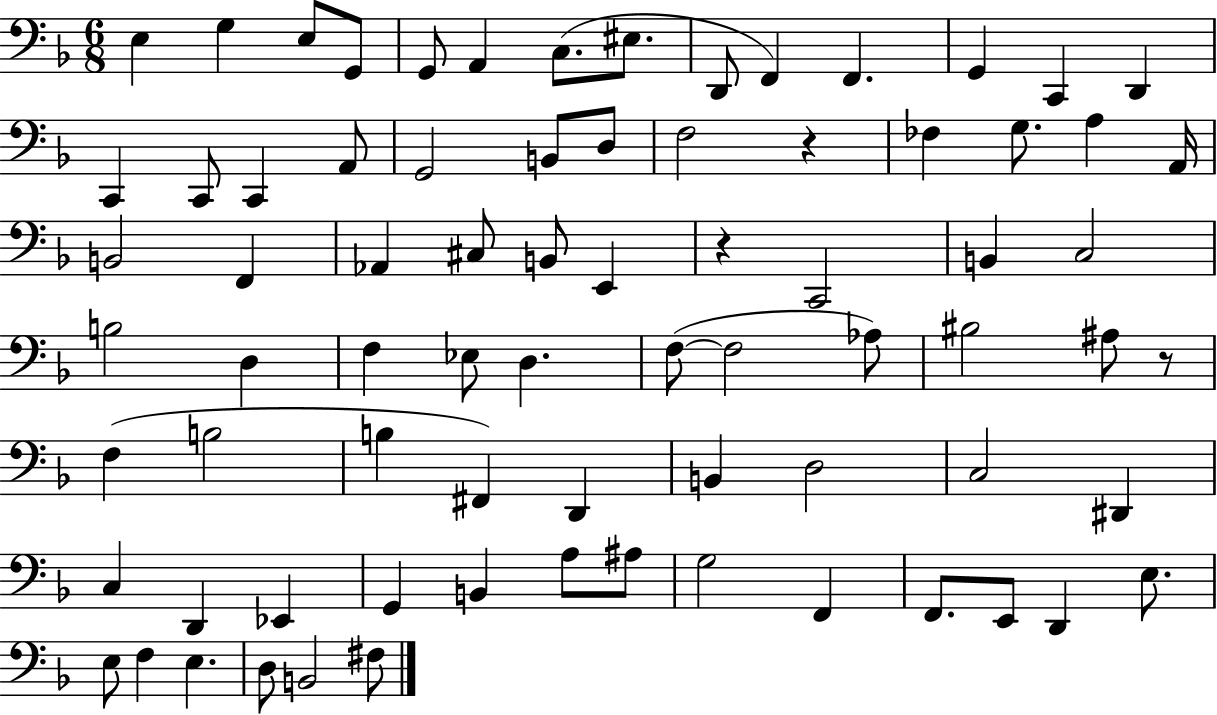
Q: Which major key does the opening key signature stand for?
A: F major